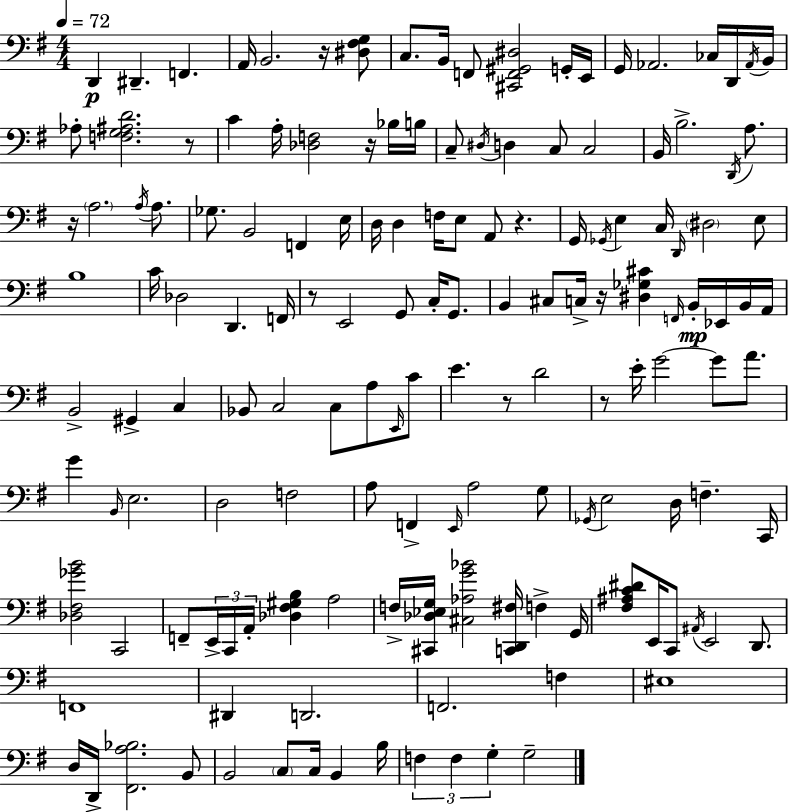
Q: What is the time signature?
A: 4/4